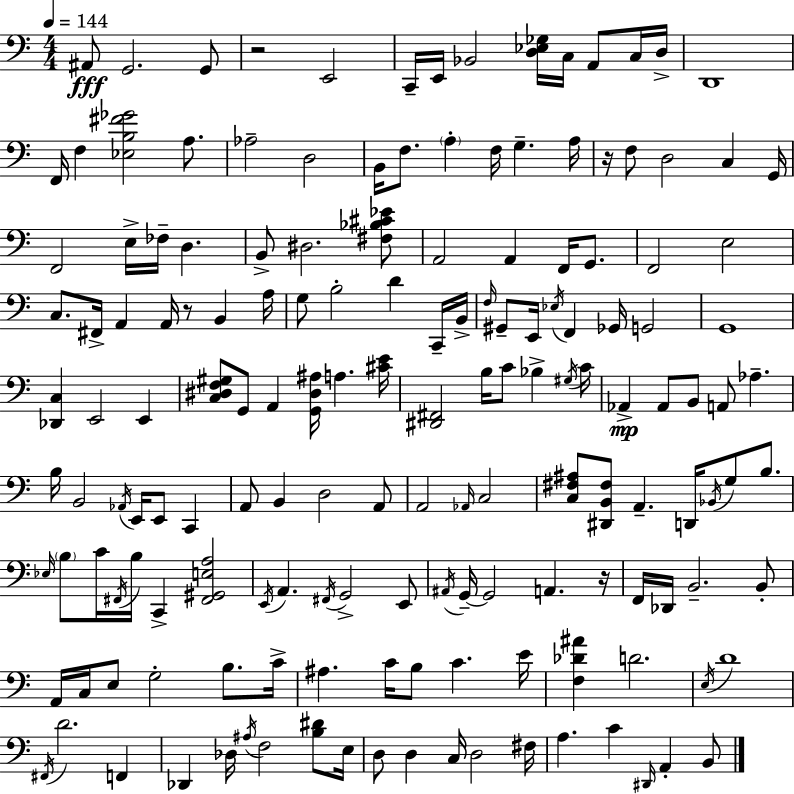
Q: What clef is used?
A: bass